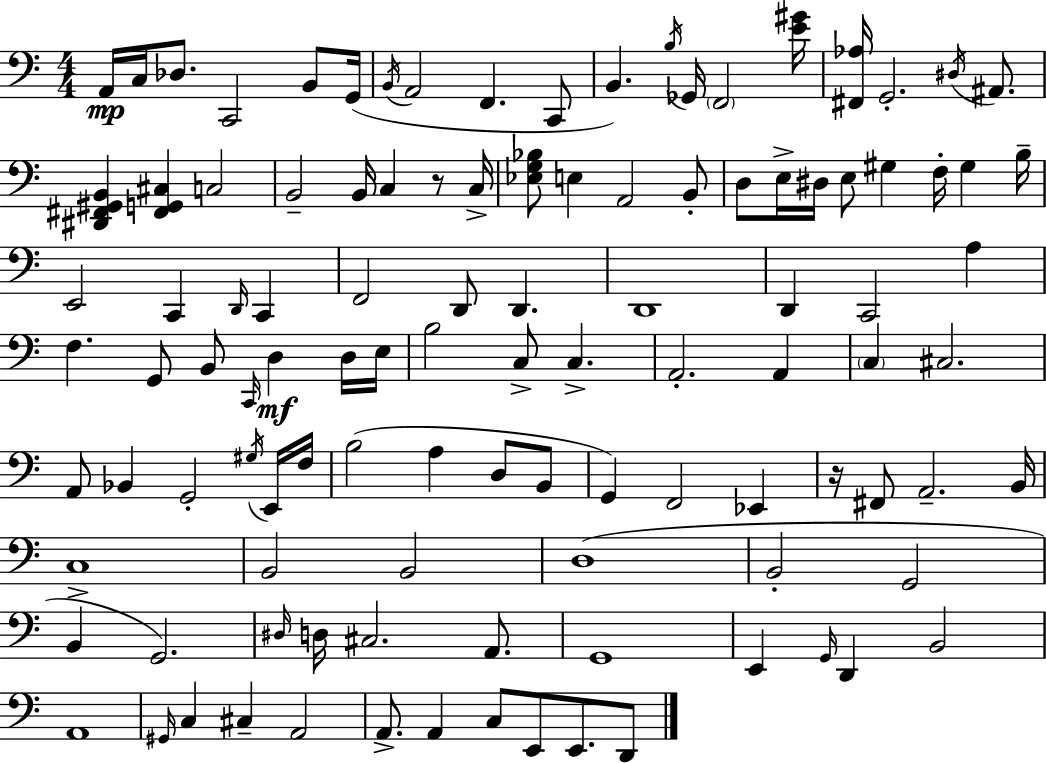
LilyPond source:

{
  \clef bass
  \numericTimeSignature
  \time 4/4
  \key c \major
  a,16\mp c16 des8. c,2 b,8 g,16( | \acciaccatura { b,16 } a,2 f,4. c,8 | b,4.) \acciaccatura { b16 } ges,16 \parenthesize f,2 <e' gis'>16 | <fis, aes>16 g,2.-. \acciaccatura { dis16 } ais,8. | \break <dis, fis, gis, b,>4 <fis, g, cis>4 c2 | b,2-- b,16 c4 r8 c16-> | <ees g bes>8 e4 a,2 b,8-. | d8 e16-> dis16 e8 gis4 f16-. gis4 b16-- | \break e,2 c,4 \grace { d,16 } c,4 | f,2 d,8 d,4. | d,1 | d,4 c,2 a4 | \break f4. g,8 b,8 \grace { c,16 } d4\mf d16 e16 | b2 c8-> c4.-> | a,2.-. a,4 | \parenthesize c4 cis2. | \break a,8 bes,4 g,2-. \acciaccatura { gis16 } e,16 f16 | b2( a4 d8 b,8 | g,4) f,2 ees,4 | r16 fis,8 a,2.-- b,16 | \break c1-> | b,2 b,2 | d1( | b,2-. g,2 | \break b,4 g,2.) | \grace { dis16 } d16 cis2. a,8. | g,1 | e,4 \grace { g,16 } d,4 b,2 | \break a,1 | \grace { gis,16 } c4 cis4-- a,2 | a,8.-> a,4 c8 e,8 e,8. d,8 | \bar "|."
}